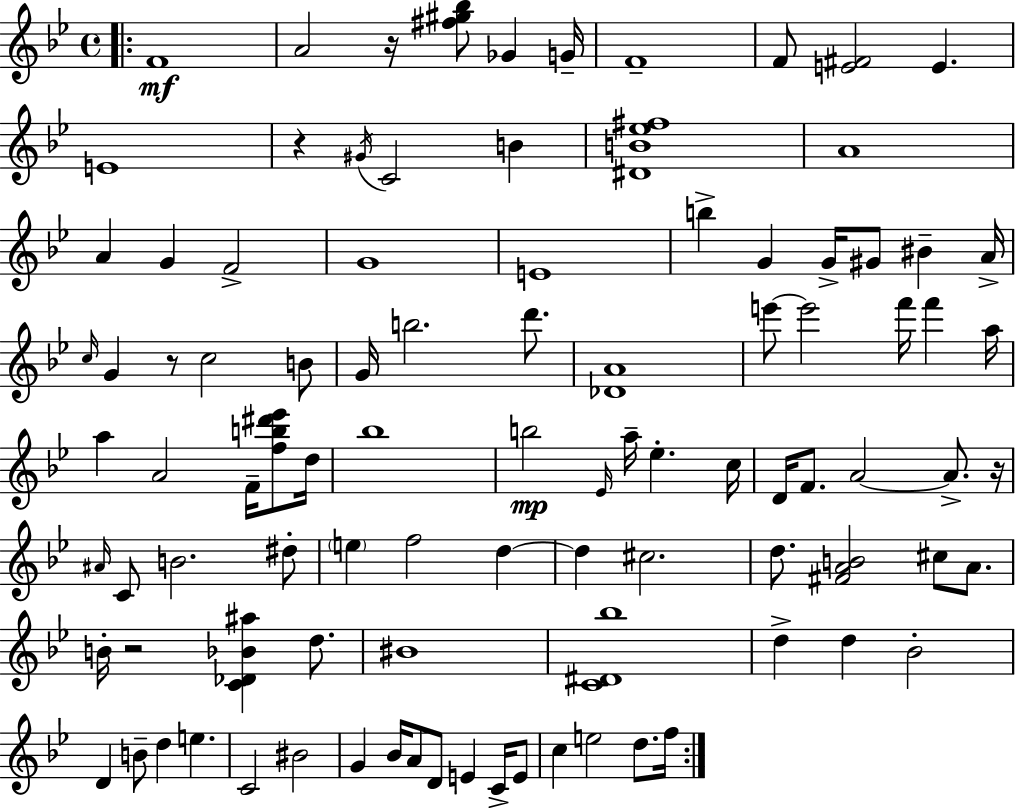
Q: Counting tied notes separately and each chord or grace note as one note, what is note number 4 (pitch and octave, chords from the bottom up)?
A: Gb4